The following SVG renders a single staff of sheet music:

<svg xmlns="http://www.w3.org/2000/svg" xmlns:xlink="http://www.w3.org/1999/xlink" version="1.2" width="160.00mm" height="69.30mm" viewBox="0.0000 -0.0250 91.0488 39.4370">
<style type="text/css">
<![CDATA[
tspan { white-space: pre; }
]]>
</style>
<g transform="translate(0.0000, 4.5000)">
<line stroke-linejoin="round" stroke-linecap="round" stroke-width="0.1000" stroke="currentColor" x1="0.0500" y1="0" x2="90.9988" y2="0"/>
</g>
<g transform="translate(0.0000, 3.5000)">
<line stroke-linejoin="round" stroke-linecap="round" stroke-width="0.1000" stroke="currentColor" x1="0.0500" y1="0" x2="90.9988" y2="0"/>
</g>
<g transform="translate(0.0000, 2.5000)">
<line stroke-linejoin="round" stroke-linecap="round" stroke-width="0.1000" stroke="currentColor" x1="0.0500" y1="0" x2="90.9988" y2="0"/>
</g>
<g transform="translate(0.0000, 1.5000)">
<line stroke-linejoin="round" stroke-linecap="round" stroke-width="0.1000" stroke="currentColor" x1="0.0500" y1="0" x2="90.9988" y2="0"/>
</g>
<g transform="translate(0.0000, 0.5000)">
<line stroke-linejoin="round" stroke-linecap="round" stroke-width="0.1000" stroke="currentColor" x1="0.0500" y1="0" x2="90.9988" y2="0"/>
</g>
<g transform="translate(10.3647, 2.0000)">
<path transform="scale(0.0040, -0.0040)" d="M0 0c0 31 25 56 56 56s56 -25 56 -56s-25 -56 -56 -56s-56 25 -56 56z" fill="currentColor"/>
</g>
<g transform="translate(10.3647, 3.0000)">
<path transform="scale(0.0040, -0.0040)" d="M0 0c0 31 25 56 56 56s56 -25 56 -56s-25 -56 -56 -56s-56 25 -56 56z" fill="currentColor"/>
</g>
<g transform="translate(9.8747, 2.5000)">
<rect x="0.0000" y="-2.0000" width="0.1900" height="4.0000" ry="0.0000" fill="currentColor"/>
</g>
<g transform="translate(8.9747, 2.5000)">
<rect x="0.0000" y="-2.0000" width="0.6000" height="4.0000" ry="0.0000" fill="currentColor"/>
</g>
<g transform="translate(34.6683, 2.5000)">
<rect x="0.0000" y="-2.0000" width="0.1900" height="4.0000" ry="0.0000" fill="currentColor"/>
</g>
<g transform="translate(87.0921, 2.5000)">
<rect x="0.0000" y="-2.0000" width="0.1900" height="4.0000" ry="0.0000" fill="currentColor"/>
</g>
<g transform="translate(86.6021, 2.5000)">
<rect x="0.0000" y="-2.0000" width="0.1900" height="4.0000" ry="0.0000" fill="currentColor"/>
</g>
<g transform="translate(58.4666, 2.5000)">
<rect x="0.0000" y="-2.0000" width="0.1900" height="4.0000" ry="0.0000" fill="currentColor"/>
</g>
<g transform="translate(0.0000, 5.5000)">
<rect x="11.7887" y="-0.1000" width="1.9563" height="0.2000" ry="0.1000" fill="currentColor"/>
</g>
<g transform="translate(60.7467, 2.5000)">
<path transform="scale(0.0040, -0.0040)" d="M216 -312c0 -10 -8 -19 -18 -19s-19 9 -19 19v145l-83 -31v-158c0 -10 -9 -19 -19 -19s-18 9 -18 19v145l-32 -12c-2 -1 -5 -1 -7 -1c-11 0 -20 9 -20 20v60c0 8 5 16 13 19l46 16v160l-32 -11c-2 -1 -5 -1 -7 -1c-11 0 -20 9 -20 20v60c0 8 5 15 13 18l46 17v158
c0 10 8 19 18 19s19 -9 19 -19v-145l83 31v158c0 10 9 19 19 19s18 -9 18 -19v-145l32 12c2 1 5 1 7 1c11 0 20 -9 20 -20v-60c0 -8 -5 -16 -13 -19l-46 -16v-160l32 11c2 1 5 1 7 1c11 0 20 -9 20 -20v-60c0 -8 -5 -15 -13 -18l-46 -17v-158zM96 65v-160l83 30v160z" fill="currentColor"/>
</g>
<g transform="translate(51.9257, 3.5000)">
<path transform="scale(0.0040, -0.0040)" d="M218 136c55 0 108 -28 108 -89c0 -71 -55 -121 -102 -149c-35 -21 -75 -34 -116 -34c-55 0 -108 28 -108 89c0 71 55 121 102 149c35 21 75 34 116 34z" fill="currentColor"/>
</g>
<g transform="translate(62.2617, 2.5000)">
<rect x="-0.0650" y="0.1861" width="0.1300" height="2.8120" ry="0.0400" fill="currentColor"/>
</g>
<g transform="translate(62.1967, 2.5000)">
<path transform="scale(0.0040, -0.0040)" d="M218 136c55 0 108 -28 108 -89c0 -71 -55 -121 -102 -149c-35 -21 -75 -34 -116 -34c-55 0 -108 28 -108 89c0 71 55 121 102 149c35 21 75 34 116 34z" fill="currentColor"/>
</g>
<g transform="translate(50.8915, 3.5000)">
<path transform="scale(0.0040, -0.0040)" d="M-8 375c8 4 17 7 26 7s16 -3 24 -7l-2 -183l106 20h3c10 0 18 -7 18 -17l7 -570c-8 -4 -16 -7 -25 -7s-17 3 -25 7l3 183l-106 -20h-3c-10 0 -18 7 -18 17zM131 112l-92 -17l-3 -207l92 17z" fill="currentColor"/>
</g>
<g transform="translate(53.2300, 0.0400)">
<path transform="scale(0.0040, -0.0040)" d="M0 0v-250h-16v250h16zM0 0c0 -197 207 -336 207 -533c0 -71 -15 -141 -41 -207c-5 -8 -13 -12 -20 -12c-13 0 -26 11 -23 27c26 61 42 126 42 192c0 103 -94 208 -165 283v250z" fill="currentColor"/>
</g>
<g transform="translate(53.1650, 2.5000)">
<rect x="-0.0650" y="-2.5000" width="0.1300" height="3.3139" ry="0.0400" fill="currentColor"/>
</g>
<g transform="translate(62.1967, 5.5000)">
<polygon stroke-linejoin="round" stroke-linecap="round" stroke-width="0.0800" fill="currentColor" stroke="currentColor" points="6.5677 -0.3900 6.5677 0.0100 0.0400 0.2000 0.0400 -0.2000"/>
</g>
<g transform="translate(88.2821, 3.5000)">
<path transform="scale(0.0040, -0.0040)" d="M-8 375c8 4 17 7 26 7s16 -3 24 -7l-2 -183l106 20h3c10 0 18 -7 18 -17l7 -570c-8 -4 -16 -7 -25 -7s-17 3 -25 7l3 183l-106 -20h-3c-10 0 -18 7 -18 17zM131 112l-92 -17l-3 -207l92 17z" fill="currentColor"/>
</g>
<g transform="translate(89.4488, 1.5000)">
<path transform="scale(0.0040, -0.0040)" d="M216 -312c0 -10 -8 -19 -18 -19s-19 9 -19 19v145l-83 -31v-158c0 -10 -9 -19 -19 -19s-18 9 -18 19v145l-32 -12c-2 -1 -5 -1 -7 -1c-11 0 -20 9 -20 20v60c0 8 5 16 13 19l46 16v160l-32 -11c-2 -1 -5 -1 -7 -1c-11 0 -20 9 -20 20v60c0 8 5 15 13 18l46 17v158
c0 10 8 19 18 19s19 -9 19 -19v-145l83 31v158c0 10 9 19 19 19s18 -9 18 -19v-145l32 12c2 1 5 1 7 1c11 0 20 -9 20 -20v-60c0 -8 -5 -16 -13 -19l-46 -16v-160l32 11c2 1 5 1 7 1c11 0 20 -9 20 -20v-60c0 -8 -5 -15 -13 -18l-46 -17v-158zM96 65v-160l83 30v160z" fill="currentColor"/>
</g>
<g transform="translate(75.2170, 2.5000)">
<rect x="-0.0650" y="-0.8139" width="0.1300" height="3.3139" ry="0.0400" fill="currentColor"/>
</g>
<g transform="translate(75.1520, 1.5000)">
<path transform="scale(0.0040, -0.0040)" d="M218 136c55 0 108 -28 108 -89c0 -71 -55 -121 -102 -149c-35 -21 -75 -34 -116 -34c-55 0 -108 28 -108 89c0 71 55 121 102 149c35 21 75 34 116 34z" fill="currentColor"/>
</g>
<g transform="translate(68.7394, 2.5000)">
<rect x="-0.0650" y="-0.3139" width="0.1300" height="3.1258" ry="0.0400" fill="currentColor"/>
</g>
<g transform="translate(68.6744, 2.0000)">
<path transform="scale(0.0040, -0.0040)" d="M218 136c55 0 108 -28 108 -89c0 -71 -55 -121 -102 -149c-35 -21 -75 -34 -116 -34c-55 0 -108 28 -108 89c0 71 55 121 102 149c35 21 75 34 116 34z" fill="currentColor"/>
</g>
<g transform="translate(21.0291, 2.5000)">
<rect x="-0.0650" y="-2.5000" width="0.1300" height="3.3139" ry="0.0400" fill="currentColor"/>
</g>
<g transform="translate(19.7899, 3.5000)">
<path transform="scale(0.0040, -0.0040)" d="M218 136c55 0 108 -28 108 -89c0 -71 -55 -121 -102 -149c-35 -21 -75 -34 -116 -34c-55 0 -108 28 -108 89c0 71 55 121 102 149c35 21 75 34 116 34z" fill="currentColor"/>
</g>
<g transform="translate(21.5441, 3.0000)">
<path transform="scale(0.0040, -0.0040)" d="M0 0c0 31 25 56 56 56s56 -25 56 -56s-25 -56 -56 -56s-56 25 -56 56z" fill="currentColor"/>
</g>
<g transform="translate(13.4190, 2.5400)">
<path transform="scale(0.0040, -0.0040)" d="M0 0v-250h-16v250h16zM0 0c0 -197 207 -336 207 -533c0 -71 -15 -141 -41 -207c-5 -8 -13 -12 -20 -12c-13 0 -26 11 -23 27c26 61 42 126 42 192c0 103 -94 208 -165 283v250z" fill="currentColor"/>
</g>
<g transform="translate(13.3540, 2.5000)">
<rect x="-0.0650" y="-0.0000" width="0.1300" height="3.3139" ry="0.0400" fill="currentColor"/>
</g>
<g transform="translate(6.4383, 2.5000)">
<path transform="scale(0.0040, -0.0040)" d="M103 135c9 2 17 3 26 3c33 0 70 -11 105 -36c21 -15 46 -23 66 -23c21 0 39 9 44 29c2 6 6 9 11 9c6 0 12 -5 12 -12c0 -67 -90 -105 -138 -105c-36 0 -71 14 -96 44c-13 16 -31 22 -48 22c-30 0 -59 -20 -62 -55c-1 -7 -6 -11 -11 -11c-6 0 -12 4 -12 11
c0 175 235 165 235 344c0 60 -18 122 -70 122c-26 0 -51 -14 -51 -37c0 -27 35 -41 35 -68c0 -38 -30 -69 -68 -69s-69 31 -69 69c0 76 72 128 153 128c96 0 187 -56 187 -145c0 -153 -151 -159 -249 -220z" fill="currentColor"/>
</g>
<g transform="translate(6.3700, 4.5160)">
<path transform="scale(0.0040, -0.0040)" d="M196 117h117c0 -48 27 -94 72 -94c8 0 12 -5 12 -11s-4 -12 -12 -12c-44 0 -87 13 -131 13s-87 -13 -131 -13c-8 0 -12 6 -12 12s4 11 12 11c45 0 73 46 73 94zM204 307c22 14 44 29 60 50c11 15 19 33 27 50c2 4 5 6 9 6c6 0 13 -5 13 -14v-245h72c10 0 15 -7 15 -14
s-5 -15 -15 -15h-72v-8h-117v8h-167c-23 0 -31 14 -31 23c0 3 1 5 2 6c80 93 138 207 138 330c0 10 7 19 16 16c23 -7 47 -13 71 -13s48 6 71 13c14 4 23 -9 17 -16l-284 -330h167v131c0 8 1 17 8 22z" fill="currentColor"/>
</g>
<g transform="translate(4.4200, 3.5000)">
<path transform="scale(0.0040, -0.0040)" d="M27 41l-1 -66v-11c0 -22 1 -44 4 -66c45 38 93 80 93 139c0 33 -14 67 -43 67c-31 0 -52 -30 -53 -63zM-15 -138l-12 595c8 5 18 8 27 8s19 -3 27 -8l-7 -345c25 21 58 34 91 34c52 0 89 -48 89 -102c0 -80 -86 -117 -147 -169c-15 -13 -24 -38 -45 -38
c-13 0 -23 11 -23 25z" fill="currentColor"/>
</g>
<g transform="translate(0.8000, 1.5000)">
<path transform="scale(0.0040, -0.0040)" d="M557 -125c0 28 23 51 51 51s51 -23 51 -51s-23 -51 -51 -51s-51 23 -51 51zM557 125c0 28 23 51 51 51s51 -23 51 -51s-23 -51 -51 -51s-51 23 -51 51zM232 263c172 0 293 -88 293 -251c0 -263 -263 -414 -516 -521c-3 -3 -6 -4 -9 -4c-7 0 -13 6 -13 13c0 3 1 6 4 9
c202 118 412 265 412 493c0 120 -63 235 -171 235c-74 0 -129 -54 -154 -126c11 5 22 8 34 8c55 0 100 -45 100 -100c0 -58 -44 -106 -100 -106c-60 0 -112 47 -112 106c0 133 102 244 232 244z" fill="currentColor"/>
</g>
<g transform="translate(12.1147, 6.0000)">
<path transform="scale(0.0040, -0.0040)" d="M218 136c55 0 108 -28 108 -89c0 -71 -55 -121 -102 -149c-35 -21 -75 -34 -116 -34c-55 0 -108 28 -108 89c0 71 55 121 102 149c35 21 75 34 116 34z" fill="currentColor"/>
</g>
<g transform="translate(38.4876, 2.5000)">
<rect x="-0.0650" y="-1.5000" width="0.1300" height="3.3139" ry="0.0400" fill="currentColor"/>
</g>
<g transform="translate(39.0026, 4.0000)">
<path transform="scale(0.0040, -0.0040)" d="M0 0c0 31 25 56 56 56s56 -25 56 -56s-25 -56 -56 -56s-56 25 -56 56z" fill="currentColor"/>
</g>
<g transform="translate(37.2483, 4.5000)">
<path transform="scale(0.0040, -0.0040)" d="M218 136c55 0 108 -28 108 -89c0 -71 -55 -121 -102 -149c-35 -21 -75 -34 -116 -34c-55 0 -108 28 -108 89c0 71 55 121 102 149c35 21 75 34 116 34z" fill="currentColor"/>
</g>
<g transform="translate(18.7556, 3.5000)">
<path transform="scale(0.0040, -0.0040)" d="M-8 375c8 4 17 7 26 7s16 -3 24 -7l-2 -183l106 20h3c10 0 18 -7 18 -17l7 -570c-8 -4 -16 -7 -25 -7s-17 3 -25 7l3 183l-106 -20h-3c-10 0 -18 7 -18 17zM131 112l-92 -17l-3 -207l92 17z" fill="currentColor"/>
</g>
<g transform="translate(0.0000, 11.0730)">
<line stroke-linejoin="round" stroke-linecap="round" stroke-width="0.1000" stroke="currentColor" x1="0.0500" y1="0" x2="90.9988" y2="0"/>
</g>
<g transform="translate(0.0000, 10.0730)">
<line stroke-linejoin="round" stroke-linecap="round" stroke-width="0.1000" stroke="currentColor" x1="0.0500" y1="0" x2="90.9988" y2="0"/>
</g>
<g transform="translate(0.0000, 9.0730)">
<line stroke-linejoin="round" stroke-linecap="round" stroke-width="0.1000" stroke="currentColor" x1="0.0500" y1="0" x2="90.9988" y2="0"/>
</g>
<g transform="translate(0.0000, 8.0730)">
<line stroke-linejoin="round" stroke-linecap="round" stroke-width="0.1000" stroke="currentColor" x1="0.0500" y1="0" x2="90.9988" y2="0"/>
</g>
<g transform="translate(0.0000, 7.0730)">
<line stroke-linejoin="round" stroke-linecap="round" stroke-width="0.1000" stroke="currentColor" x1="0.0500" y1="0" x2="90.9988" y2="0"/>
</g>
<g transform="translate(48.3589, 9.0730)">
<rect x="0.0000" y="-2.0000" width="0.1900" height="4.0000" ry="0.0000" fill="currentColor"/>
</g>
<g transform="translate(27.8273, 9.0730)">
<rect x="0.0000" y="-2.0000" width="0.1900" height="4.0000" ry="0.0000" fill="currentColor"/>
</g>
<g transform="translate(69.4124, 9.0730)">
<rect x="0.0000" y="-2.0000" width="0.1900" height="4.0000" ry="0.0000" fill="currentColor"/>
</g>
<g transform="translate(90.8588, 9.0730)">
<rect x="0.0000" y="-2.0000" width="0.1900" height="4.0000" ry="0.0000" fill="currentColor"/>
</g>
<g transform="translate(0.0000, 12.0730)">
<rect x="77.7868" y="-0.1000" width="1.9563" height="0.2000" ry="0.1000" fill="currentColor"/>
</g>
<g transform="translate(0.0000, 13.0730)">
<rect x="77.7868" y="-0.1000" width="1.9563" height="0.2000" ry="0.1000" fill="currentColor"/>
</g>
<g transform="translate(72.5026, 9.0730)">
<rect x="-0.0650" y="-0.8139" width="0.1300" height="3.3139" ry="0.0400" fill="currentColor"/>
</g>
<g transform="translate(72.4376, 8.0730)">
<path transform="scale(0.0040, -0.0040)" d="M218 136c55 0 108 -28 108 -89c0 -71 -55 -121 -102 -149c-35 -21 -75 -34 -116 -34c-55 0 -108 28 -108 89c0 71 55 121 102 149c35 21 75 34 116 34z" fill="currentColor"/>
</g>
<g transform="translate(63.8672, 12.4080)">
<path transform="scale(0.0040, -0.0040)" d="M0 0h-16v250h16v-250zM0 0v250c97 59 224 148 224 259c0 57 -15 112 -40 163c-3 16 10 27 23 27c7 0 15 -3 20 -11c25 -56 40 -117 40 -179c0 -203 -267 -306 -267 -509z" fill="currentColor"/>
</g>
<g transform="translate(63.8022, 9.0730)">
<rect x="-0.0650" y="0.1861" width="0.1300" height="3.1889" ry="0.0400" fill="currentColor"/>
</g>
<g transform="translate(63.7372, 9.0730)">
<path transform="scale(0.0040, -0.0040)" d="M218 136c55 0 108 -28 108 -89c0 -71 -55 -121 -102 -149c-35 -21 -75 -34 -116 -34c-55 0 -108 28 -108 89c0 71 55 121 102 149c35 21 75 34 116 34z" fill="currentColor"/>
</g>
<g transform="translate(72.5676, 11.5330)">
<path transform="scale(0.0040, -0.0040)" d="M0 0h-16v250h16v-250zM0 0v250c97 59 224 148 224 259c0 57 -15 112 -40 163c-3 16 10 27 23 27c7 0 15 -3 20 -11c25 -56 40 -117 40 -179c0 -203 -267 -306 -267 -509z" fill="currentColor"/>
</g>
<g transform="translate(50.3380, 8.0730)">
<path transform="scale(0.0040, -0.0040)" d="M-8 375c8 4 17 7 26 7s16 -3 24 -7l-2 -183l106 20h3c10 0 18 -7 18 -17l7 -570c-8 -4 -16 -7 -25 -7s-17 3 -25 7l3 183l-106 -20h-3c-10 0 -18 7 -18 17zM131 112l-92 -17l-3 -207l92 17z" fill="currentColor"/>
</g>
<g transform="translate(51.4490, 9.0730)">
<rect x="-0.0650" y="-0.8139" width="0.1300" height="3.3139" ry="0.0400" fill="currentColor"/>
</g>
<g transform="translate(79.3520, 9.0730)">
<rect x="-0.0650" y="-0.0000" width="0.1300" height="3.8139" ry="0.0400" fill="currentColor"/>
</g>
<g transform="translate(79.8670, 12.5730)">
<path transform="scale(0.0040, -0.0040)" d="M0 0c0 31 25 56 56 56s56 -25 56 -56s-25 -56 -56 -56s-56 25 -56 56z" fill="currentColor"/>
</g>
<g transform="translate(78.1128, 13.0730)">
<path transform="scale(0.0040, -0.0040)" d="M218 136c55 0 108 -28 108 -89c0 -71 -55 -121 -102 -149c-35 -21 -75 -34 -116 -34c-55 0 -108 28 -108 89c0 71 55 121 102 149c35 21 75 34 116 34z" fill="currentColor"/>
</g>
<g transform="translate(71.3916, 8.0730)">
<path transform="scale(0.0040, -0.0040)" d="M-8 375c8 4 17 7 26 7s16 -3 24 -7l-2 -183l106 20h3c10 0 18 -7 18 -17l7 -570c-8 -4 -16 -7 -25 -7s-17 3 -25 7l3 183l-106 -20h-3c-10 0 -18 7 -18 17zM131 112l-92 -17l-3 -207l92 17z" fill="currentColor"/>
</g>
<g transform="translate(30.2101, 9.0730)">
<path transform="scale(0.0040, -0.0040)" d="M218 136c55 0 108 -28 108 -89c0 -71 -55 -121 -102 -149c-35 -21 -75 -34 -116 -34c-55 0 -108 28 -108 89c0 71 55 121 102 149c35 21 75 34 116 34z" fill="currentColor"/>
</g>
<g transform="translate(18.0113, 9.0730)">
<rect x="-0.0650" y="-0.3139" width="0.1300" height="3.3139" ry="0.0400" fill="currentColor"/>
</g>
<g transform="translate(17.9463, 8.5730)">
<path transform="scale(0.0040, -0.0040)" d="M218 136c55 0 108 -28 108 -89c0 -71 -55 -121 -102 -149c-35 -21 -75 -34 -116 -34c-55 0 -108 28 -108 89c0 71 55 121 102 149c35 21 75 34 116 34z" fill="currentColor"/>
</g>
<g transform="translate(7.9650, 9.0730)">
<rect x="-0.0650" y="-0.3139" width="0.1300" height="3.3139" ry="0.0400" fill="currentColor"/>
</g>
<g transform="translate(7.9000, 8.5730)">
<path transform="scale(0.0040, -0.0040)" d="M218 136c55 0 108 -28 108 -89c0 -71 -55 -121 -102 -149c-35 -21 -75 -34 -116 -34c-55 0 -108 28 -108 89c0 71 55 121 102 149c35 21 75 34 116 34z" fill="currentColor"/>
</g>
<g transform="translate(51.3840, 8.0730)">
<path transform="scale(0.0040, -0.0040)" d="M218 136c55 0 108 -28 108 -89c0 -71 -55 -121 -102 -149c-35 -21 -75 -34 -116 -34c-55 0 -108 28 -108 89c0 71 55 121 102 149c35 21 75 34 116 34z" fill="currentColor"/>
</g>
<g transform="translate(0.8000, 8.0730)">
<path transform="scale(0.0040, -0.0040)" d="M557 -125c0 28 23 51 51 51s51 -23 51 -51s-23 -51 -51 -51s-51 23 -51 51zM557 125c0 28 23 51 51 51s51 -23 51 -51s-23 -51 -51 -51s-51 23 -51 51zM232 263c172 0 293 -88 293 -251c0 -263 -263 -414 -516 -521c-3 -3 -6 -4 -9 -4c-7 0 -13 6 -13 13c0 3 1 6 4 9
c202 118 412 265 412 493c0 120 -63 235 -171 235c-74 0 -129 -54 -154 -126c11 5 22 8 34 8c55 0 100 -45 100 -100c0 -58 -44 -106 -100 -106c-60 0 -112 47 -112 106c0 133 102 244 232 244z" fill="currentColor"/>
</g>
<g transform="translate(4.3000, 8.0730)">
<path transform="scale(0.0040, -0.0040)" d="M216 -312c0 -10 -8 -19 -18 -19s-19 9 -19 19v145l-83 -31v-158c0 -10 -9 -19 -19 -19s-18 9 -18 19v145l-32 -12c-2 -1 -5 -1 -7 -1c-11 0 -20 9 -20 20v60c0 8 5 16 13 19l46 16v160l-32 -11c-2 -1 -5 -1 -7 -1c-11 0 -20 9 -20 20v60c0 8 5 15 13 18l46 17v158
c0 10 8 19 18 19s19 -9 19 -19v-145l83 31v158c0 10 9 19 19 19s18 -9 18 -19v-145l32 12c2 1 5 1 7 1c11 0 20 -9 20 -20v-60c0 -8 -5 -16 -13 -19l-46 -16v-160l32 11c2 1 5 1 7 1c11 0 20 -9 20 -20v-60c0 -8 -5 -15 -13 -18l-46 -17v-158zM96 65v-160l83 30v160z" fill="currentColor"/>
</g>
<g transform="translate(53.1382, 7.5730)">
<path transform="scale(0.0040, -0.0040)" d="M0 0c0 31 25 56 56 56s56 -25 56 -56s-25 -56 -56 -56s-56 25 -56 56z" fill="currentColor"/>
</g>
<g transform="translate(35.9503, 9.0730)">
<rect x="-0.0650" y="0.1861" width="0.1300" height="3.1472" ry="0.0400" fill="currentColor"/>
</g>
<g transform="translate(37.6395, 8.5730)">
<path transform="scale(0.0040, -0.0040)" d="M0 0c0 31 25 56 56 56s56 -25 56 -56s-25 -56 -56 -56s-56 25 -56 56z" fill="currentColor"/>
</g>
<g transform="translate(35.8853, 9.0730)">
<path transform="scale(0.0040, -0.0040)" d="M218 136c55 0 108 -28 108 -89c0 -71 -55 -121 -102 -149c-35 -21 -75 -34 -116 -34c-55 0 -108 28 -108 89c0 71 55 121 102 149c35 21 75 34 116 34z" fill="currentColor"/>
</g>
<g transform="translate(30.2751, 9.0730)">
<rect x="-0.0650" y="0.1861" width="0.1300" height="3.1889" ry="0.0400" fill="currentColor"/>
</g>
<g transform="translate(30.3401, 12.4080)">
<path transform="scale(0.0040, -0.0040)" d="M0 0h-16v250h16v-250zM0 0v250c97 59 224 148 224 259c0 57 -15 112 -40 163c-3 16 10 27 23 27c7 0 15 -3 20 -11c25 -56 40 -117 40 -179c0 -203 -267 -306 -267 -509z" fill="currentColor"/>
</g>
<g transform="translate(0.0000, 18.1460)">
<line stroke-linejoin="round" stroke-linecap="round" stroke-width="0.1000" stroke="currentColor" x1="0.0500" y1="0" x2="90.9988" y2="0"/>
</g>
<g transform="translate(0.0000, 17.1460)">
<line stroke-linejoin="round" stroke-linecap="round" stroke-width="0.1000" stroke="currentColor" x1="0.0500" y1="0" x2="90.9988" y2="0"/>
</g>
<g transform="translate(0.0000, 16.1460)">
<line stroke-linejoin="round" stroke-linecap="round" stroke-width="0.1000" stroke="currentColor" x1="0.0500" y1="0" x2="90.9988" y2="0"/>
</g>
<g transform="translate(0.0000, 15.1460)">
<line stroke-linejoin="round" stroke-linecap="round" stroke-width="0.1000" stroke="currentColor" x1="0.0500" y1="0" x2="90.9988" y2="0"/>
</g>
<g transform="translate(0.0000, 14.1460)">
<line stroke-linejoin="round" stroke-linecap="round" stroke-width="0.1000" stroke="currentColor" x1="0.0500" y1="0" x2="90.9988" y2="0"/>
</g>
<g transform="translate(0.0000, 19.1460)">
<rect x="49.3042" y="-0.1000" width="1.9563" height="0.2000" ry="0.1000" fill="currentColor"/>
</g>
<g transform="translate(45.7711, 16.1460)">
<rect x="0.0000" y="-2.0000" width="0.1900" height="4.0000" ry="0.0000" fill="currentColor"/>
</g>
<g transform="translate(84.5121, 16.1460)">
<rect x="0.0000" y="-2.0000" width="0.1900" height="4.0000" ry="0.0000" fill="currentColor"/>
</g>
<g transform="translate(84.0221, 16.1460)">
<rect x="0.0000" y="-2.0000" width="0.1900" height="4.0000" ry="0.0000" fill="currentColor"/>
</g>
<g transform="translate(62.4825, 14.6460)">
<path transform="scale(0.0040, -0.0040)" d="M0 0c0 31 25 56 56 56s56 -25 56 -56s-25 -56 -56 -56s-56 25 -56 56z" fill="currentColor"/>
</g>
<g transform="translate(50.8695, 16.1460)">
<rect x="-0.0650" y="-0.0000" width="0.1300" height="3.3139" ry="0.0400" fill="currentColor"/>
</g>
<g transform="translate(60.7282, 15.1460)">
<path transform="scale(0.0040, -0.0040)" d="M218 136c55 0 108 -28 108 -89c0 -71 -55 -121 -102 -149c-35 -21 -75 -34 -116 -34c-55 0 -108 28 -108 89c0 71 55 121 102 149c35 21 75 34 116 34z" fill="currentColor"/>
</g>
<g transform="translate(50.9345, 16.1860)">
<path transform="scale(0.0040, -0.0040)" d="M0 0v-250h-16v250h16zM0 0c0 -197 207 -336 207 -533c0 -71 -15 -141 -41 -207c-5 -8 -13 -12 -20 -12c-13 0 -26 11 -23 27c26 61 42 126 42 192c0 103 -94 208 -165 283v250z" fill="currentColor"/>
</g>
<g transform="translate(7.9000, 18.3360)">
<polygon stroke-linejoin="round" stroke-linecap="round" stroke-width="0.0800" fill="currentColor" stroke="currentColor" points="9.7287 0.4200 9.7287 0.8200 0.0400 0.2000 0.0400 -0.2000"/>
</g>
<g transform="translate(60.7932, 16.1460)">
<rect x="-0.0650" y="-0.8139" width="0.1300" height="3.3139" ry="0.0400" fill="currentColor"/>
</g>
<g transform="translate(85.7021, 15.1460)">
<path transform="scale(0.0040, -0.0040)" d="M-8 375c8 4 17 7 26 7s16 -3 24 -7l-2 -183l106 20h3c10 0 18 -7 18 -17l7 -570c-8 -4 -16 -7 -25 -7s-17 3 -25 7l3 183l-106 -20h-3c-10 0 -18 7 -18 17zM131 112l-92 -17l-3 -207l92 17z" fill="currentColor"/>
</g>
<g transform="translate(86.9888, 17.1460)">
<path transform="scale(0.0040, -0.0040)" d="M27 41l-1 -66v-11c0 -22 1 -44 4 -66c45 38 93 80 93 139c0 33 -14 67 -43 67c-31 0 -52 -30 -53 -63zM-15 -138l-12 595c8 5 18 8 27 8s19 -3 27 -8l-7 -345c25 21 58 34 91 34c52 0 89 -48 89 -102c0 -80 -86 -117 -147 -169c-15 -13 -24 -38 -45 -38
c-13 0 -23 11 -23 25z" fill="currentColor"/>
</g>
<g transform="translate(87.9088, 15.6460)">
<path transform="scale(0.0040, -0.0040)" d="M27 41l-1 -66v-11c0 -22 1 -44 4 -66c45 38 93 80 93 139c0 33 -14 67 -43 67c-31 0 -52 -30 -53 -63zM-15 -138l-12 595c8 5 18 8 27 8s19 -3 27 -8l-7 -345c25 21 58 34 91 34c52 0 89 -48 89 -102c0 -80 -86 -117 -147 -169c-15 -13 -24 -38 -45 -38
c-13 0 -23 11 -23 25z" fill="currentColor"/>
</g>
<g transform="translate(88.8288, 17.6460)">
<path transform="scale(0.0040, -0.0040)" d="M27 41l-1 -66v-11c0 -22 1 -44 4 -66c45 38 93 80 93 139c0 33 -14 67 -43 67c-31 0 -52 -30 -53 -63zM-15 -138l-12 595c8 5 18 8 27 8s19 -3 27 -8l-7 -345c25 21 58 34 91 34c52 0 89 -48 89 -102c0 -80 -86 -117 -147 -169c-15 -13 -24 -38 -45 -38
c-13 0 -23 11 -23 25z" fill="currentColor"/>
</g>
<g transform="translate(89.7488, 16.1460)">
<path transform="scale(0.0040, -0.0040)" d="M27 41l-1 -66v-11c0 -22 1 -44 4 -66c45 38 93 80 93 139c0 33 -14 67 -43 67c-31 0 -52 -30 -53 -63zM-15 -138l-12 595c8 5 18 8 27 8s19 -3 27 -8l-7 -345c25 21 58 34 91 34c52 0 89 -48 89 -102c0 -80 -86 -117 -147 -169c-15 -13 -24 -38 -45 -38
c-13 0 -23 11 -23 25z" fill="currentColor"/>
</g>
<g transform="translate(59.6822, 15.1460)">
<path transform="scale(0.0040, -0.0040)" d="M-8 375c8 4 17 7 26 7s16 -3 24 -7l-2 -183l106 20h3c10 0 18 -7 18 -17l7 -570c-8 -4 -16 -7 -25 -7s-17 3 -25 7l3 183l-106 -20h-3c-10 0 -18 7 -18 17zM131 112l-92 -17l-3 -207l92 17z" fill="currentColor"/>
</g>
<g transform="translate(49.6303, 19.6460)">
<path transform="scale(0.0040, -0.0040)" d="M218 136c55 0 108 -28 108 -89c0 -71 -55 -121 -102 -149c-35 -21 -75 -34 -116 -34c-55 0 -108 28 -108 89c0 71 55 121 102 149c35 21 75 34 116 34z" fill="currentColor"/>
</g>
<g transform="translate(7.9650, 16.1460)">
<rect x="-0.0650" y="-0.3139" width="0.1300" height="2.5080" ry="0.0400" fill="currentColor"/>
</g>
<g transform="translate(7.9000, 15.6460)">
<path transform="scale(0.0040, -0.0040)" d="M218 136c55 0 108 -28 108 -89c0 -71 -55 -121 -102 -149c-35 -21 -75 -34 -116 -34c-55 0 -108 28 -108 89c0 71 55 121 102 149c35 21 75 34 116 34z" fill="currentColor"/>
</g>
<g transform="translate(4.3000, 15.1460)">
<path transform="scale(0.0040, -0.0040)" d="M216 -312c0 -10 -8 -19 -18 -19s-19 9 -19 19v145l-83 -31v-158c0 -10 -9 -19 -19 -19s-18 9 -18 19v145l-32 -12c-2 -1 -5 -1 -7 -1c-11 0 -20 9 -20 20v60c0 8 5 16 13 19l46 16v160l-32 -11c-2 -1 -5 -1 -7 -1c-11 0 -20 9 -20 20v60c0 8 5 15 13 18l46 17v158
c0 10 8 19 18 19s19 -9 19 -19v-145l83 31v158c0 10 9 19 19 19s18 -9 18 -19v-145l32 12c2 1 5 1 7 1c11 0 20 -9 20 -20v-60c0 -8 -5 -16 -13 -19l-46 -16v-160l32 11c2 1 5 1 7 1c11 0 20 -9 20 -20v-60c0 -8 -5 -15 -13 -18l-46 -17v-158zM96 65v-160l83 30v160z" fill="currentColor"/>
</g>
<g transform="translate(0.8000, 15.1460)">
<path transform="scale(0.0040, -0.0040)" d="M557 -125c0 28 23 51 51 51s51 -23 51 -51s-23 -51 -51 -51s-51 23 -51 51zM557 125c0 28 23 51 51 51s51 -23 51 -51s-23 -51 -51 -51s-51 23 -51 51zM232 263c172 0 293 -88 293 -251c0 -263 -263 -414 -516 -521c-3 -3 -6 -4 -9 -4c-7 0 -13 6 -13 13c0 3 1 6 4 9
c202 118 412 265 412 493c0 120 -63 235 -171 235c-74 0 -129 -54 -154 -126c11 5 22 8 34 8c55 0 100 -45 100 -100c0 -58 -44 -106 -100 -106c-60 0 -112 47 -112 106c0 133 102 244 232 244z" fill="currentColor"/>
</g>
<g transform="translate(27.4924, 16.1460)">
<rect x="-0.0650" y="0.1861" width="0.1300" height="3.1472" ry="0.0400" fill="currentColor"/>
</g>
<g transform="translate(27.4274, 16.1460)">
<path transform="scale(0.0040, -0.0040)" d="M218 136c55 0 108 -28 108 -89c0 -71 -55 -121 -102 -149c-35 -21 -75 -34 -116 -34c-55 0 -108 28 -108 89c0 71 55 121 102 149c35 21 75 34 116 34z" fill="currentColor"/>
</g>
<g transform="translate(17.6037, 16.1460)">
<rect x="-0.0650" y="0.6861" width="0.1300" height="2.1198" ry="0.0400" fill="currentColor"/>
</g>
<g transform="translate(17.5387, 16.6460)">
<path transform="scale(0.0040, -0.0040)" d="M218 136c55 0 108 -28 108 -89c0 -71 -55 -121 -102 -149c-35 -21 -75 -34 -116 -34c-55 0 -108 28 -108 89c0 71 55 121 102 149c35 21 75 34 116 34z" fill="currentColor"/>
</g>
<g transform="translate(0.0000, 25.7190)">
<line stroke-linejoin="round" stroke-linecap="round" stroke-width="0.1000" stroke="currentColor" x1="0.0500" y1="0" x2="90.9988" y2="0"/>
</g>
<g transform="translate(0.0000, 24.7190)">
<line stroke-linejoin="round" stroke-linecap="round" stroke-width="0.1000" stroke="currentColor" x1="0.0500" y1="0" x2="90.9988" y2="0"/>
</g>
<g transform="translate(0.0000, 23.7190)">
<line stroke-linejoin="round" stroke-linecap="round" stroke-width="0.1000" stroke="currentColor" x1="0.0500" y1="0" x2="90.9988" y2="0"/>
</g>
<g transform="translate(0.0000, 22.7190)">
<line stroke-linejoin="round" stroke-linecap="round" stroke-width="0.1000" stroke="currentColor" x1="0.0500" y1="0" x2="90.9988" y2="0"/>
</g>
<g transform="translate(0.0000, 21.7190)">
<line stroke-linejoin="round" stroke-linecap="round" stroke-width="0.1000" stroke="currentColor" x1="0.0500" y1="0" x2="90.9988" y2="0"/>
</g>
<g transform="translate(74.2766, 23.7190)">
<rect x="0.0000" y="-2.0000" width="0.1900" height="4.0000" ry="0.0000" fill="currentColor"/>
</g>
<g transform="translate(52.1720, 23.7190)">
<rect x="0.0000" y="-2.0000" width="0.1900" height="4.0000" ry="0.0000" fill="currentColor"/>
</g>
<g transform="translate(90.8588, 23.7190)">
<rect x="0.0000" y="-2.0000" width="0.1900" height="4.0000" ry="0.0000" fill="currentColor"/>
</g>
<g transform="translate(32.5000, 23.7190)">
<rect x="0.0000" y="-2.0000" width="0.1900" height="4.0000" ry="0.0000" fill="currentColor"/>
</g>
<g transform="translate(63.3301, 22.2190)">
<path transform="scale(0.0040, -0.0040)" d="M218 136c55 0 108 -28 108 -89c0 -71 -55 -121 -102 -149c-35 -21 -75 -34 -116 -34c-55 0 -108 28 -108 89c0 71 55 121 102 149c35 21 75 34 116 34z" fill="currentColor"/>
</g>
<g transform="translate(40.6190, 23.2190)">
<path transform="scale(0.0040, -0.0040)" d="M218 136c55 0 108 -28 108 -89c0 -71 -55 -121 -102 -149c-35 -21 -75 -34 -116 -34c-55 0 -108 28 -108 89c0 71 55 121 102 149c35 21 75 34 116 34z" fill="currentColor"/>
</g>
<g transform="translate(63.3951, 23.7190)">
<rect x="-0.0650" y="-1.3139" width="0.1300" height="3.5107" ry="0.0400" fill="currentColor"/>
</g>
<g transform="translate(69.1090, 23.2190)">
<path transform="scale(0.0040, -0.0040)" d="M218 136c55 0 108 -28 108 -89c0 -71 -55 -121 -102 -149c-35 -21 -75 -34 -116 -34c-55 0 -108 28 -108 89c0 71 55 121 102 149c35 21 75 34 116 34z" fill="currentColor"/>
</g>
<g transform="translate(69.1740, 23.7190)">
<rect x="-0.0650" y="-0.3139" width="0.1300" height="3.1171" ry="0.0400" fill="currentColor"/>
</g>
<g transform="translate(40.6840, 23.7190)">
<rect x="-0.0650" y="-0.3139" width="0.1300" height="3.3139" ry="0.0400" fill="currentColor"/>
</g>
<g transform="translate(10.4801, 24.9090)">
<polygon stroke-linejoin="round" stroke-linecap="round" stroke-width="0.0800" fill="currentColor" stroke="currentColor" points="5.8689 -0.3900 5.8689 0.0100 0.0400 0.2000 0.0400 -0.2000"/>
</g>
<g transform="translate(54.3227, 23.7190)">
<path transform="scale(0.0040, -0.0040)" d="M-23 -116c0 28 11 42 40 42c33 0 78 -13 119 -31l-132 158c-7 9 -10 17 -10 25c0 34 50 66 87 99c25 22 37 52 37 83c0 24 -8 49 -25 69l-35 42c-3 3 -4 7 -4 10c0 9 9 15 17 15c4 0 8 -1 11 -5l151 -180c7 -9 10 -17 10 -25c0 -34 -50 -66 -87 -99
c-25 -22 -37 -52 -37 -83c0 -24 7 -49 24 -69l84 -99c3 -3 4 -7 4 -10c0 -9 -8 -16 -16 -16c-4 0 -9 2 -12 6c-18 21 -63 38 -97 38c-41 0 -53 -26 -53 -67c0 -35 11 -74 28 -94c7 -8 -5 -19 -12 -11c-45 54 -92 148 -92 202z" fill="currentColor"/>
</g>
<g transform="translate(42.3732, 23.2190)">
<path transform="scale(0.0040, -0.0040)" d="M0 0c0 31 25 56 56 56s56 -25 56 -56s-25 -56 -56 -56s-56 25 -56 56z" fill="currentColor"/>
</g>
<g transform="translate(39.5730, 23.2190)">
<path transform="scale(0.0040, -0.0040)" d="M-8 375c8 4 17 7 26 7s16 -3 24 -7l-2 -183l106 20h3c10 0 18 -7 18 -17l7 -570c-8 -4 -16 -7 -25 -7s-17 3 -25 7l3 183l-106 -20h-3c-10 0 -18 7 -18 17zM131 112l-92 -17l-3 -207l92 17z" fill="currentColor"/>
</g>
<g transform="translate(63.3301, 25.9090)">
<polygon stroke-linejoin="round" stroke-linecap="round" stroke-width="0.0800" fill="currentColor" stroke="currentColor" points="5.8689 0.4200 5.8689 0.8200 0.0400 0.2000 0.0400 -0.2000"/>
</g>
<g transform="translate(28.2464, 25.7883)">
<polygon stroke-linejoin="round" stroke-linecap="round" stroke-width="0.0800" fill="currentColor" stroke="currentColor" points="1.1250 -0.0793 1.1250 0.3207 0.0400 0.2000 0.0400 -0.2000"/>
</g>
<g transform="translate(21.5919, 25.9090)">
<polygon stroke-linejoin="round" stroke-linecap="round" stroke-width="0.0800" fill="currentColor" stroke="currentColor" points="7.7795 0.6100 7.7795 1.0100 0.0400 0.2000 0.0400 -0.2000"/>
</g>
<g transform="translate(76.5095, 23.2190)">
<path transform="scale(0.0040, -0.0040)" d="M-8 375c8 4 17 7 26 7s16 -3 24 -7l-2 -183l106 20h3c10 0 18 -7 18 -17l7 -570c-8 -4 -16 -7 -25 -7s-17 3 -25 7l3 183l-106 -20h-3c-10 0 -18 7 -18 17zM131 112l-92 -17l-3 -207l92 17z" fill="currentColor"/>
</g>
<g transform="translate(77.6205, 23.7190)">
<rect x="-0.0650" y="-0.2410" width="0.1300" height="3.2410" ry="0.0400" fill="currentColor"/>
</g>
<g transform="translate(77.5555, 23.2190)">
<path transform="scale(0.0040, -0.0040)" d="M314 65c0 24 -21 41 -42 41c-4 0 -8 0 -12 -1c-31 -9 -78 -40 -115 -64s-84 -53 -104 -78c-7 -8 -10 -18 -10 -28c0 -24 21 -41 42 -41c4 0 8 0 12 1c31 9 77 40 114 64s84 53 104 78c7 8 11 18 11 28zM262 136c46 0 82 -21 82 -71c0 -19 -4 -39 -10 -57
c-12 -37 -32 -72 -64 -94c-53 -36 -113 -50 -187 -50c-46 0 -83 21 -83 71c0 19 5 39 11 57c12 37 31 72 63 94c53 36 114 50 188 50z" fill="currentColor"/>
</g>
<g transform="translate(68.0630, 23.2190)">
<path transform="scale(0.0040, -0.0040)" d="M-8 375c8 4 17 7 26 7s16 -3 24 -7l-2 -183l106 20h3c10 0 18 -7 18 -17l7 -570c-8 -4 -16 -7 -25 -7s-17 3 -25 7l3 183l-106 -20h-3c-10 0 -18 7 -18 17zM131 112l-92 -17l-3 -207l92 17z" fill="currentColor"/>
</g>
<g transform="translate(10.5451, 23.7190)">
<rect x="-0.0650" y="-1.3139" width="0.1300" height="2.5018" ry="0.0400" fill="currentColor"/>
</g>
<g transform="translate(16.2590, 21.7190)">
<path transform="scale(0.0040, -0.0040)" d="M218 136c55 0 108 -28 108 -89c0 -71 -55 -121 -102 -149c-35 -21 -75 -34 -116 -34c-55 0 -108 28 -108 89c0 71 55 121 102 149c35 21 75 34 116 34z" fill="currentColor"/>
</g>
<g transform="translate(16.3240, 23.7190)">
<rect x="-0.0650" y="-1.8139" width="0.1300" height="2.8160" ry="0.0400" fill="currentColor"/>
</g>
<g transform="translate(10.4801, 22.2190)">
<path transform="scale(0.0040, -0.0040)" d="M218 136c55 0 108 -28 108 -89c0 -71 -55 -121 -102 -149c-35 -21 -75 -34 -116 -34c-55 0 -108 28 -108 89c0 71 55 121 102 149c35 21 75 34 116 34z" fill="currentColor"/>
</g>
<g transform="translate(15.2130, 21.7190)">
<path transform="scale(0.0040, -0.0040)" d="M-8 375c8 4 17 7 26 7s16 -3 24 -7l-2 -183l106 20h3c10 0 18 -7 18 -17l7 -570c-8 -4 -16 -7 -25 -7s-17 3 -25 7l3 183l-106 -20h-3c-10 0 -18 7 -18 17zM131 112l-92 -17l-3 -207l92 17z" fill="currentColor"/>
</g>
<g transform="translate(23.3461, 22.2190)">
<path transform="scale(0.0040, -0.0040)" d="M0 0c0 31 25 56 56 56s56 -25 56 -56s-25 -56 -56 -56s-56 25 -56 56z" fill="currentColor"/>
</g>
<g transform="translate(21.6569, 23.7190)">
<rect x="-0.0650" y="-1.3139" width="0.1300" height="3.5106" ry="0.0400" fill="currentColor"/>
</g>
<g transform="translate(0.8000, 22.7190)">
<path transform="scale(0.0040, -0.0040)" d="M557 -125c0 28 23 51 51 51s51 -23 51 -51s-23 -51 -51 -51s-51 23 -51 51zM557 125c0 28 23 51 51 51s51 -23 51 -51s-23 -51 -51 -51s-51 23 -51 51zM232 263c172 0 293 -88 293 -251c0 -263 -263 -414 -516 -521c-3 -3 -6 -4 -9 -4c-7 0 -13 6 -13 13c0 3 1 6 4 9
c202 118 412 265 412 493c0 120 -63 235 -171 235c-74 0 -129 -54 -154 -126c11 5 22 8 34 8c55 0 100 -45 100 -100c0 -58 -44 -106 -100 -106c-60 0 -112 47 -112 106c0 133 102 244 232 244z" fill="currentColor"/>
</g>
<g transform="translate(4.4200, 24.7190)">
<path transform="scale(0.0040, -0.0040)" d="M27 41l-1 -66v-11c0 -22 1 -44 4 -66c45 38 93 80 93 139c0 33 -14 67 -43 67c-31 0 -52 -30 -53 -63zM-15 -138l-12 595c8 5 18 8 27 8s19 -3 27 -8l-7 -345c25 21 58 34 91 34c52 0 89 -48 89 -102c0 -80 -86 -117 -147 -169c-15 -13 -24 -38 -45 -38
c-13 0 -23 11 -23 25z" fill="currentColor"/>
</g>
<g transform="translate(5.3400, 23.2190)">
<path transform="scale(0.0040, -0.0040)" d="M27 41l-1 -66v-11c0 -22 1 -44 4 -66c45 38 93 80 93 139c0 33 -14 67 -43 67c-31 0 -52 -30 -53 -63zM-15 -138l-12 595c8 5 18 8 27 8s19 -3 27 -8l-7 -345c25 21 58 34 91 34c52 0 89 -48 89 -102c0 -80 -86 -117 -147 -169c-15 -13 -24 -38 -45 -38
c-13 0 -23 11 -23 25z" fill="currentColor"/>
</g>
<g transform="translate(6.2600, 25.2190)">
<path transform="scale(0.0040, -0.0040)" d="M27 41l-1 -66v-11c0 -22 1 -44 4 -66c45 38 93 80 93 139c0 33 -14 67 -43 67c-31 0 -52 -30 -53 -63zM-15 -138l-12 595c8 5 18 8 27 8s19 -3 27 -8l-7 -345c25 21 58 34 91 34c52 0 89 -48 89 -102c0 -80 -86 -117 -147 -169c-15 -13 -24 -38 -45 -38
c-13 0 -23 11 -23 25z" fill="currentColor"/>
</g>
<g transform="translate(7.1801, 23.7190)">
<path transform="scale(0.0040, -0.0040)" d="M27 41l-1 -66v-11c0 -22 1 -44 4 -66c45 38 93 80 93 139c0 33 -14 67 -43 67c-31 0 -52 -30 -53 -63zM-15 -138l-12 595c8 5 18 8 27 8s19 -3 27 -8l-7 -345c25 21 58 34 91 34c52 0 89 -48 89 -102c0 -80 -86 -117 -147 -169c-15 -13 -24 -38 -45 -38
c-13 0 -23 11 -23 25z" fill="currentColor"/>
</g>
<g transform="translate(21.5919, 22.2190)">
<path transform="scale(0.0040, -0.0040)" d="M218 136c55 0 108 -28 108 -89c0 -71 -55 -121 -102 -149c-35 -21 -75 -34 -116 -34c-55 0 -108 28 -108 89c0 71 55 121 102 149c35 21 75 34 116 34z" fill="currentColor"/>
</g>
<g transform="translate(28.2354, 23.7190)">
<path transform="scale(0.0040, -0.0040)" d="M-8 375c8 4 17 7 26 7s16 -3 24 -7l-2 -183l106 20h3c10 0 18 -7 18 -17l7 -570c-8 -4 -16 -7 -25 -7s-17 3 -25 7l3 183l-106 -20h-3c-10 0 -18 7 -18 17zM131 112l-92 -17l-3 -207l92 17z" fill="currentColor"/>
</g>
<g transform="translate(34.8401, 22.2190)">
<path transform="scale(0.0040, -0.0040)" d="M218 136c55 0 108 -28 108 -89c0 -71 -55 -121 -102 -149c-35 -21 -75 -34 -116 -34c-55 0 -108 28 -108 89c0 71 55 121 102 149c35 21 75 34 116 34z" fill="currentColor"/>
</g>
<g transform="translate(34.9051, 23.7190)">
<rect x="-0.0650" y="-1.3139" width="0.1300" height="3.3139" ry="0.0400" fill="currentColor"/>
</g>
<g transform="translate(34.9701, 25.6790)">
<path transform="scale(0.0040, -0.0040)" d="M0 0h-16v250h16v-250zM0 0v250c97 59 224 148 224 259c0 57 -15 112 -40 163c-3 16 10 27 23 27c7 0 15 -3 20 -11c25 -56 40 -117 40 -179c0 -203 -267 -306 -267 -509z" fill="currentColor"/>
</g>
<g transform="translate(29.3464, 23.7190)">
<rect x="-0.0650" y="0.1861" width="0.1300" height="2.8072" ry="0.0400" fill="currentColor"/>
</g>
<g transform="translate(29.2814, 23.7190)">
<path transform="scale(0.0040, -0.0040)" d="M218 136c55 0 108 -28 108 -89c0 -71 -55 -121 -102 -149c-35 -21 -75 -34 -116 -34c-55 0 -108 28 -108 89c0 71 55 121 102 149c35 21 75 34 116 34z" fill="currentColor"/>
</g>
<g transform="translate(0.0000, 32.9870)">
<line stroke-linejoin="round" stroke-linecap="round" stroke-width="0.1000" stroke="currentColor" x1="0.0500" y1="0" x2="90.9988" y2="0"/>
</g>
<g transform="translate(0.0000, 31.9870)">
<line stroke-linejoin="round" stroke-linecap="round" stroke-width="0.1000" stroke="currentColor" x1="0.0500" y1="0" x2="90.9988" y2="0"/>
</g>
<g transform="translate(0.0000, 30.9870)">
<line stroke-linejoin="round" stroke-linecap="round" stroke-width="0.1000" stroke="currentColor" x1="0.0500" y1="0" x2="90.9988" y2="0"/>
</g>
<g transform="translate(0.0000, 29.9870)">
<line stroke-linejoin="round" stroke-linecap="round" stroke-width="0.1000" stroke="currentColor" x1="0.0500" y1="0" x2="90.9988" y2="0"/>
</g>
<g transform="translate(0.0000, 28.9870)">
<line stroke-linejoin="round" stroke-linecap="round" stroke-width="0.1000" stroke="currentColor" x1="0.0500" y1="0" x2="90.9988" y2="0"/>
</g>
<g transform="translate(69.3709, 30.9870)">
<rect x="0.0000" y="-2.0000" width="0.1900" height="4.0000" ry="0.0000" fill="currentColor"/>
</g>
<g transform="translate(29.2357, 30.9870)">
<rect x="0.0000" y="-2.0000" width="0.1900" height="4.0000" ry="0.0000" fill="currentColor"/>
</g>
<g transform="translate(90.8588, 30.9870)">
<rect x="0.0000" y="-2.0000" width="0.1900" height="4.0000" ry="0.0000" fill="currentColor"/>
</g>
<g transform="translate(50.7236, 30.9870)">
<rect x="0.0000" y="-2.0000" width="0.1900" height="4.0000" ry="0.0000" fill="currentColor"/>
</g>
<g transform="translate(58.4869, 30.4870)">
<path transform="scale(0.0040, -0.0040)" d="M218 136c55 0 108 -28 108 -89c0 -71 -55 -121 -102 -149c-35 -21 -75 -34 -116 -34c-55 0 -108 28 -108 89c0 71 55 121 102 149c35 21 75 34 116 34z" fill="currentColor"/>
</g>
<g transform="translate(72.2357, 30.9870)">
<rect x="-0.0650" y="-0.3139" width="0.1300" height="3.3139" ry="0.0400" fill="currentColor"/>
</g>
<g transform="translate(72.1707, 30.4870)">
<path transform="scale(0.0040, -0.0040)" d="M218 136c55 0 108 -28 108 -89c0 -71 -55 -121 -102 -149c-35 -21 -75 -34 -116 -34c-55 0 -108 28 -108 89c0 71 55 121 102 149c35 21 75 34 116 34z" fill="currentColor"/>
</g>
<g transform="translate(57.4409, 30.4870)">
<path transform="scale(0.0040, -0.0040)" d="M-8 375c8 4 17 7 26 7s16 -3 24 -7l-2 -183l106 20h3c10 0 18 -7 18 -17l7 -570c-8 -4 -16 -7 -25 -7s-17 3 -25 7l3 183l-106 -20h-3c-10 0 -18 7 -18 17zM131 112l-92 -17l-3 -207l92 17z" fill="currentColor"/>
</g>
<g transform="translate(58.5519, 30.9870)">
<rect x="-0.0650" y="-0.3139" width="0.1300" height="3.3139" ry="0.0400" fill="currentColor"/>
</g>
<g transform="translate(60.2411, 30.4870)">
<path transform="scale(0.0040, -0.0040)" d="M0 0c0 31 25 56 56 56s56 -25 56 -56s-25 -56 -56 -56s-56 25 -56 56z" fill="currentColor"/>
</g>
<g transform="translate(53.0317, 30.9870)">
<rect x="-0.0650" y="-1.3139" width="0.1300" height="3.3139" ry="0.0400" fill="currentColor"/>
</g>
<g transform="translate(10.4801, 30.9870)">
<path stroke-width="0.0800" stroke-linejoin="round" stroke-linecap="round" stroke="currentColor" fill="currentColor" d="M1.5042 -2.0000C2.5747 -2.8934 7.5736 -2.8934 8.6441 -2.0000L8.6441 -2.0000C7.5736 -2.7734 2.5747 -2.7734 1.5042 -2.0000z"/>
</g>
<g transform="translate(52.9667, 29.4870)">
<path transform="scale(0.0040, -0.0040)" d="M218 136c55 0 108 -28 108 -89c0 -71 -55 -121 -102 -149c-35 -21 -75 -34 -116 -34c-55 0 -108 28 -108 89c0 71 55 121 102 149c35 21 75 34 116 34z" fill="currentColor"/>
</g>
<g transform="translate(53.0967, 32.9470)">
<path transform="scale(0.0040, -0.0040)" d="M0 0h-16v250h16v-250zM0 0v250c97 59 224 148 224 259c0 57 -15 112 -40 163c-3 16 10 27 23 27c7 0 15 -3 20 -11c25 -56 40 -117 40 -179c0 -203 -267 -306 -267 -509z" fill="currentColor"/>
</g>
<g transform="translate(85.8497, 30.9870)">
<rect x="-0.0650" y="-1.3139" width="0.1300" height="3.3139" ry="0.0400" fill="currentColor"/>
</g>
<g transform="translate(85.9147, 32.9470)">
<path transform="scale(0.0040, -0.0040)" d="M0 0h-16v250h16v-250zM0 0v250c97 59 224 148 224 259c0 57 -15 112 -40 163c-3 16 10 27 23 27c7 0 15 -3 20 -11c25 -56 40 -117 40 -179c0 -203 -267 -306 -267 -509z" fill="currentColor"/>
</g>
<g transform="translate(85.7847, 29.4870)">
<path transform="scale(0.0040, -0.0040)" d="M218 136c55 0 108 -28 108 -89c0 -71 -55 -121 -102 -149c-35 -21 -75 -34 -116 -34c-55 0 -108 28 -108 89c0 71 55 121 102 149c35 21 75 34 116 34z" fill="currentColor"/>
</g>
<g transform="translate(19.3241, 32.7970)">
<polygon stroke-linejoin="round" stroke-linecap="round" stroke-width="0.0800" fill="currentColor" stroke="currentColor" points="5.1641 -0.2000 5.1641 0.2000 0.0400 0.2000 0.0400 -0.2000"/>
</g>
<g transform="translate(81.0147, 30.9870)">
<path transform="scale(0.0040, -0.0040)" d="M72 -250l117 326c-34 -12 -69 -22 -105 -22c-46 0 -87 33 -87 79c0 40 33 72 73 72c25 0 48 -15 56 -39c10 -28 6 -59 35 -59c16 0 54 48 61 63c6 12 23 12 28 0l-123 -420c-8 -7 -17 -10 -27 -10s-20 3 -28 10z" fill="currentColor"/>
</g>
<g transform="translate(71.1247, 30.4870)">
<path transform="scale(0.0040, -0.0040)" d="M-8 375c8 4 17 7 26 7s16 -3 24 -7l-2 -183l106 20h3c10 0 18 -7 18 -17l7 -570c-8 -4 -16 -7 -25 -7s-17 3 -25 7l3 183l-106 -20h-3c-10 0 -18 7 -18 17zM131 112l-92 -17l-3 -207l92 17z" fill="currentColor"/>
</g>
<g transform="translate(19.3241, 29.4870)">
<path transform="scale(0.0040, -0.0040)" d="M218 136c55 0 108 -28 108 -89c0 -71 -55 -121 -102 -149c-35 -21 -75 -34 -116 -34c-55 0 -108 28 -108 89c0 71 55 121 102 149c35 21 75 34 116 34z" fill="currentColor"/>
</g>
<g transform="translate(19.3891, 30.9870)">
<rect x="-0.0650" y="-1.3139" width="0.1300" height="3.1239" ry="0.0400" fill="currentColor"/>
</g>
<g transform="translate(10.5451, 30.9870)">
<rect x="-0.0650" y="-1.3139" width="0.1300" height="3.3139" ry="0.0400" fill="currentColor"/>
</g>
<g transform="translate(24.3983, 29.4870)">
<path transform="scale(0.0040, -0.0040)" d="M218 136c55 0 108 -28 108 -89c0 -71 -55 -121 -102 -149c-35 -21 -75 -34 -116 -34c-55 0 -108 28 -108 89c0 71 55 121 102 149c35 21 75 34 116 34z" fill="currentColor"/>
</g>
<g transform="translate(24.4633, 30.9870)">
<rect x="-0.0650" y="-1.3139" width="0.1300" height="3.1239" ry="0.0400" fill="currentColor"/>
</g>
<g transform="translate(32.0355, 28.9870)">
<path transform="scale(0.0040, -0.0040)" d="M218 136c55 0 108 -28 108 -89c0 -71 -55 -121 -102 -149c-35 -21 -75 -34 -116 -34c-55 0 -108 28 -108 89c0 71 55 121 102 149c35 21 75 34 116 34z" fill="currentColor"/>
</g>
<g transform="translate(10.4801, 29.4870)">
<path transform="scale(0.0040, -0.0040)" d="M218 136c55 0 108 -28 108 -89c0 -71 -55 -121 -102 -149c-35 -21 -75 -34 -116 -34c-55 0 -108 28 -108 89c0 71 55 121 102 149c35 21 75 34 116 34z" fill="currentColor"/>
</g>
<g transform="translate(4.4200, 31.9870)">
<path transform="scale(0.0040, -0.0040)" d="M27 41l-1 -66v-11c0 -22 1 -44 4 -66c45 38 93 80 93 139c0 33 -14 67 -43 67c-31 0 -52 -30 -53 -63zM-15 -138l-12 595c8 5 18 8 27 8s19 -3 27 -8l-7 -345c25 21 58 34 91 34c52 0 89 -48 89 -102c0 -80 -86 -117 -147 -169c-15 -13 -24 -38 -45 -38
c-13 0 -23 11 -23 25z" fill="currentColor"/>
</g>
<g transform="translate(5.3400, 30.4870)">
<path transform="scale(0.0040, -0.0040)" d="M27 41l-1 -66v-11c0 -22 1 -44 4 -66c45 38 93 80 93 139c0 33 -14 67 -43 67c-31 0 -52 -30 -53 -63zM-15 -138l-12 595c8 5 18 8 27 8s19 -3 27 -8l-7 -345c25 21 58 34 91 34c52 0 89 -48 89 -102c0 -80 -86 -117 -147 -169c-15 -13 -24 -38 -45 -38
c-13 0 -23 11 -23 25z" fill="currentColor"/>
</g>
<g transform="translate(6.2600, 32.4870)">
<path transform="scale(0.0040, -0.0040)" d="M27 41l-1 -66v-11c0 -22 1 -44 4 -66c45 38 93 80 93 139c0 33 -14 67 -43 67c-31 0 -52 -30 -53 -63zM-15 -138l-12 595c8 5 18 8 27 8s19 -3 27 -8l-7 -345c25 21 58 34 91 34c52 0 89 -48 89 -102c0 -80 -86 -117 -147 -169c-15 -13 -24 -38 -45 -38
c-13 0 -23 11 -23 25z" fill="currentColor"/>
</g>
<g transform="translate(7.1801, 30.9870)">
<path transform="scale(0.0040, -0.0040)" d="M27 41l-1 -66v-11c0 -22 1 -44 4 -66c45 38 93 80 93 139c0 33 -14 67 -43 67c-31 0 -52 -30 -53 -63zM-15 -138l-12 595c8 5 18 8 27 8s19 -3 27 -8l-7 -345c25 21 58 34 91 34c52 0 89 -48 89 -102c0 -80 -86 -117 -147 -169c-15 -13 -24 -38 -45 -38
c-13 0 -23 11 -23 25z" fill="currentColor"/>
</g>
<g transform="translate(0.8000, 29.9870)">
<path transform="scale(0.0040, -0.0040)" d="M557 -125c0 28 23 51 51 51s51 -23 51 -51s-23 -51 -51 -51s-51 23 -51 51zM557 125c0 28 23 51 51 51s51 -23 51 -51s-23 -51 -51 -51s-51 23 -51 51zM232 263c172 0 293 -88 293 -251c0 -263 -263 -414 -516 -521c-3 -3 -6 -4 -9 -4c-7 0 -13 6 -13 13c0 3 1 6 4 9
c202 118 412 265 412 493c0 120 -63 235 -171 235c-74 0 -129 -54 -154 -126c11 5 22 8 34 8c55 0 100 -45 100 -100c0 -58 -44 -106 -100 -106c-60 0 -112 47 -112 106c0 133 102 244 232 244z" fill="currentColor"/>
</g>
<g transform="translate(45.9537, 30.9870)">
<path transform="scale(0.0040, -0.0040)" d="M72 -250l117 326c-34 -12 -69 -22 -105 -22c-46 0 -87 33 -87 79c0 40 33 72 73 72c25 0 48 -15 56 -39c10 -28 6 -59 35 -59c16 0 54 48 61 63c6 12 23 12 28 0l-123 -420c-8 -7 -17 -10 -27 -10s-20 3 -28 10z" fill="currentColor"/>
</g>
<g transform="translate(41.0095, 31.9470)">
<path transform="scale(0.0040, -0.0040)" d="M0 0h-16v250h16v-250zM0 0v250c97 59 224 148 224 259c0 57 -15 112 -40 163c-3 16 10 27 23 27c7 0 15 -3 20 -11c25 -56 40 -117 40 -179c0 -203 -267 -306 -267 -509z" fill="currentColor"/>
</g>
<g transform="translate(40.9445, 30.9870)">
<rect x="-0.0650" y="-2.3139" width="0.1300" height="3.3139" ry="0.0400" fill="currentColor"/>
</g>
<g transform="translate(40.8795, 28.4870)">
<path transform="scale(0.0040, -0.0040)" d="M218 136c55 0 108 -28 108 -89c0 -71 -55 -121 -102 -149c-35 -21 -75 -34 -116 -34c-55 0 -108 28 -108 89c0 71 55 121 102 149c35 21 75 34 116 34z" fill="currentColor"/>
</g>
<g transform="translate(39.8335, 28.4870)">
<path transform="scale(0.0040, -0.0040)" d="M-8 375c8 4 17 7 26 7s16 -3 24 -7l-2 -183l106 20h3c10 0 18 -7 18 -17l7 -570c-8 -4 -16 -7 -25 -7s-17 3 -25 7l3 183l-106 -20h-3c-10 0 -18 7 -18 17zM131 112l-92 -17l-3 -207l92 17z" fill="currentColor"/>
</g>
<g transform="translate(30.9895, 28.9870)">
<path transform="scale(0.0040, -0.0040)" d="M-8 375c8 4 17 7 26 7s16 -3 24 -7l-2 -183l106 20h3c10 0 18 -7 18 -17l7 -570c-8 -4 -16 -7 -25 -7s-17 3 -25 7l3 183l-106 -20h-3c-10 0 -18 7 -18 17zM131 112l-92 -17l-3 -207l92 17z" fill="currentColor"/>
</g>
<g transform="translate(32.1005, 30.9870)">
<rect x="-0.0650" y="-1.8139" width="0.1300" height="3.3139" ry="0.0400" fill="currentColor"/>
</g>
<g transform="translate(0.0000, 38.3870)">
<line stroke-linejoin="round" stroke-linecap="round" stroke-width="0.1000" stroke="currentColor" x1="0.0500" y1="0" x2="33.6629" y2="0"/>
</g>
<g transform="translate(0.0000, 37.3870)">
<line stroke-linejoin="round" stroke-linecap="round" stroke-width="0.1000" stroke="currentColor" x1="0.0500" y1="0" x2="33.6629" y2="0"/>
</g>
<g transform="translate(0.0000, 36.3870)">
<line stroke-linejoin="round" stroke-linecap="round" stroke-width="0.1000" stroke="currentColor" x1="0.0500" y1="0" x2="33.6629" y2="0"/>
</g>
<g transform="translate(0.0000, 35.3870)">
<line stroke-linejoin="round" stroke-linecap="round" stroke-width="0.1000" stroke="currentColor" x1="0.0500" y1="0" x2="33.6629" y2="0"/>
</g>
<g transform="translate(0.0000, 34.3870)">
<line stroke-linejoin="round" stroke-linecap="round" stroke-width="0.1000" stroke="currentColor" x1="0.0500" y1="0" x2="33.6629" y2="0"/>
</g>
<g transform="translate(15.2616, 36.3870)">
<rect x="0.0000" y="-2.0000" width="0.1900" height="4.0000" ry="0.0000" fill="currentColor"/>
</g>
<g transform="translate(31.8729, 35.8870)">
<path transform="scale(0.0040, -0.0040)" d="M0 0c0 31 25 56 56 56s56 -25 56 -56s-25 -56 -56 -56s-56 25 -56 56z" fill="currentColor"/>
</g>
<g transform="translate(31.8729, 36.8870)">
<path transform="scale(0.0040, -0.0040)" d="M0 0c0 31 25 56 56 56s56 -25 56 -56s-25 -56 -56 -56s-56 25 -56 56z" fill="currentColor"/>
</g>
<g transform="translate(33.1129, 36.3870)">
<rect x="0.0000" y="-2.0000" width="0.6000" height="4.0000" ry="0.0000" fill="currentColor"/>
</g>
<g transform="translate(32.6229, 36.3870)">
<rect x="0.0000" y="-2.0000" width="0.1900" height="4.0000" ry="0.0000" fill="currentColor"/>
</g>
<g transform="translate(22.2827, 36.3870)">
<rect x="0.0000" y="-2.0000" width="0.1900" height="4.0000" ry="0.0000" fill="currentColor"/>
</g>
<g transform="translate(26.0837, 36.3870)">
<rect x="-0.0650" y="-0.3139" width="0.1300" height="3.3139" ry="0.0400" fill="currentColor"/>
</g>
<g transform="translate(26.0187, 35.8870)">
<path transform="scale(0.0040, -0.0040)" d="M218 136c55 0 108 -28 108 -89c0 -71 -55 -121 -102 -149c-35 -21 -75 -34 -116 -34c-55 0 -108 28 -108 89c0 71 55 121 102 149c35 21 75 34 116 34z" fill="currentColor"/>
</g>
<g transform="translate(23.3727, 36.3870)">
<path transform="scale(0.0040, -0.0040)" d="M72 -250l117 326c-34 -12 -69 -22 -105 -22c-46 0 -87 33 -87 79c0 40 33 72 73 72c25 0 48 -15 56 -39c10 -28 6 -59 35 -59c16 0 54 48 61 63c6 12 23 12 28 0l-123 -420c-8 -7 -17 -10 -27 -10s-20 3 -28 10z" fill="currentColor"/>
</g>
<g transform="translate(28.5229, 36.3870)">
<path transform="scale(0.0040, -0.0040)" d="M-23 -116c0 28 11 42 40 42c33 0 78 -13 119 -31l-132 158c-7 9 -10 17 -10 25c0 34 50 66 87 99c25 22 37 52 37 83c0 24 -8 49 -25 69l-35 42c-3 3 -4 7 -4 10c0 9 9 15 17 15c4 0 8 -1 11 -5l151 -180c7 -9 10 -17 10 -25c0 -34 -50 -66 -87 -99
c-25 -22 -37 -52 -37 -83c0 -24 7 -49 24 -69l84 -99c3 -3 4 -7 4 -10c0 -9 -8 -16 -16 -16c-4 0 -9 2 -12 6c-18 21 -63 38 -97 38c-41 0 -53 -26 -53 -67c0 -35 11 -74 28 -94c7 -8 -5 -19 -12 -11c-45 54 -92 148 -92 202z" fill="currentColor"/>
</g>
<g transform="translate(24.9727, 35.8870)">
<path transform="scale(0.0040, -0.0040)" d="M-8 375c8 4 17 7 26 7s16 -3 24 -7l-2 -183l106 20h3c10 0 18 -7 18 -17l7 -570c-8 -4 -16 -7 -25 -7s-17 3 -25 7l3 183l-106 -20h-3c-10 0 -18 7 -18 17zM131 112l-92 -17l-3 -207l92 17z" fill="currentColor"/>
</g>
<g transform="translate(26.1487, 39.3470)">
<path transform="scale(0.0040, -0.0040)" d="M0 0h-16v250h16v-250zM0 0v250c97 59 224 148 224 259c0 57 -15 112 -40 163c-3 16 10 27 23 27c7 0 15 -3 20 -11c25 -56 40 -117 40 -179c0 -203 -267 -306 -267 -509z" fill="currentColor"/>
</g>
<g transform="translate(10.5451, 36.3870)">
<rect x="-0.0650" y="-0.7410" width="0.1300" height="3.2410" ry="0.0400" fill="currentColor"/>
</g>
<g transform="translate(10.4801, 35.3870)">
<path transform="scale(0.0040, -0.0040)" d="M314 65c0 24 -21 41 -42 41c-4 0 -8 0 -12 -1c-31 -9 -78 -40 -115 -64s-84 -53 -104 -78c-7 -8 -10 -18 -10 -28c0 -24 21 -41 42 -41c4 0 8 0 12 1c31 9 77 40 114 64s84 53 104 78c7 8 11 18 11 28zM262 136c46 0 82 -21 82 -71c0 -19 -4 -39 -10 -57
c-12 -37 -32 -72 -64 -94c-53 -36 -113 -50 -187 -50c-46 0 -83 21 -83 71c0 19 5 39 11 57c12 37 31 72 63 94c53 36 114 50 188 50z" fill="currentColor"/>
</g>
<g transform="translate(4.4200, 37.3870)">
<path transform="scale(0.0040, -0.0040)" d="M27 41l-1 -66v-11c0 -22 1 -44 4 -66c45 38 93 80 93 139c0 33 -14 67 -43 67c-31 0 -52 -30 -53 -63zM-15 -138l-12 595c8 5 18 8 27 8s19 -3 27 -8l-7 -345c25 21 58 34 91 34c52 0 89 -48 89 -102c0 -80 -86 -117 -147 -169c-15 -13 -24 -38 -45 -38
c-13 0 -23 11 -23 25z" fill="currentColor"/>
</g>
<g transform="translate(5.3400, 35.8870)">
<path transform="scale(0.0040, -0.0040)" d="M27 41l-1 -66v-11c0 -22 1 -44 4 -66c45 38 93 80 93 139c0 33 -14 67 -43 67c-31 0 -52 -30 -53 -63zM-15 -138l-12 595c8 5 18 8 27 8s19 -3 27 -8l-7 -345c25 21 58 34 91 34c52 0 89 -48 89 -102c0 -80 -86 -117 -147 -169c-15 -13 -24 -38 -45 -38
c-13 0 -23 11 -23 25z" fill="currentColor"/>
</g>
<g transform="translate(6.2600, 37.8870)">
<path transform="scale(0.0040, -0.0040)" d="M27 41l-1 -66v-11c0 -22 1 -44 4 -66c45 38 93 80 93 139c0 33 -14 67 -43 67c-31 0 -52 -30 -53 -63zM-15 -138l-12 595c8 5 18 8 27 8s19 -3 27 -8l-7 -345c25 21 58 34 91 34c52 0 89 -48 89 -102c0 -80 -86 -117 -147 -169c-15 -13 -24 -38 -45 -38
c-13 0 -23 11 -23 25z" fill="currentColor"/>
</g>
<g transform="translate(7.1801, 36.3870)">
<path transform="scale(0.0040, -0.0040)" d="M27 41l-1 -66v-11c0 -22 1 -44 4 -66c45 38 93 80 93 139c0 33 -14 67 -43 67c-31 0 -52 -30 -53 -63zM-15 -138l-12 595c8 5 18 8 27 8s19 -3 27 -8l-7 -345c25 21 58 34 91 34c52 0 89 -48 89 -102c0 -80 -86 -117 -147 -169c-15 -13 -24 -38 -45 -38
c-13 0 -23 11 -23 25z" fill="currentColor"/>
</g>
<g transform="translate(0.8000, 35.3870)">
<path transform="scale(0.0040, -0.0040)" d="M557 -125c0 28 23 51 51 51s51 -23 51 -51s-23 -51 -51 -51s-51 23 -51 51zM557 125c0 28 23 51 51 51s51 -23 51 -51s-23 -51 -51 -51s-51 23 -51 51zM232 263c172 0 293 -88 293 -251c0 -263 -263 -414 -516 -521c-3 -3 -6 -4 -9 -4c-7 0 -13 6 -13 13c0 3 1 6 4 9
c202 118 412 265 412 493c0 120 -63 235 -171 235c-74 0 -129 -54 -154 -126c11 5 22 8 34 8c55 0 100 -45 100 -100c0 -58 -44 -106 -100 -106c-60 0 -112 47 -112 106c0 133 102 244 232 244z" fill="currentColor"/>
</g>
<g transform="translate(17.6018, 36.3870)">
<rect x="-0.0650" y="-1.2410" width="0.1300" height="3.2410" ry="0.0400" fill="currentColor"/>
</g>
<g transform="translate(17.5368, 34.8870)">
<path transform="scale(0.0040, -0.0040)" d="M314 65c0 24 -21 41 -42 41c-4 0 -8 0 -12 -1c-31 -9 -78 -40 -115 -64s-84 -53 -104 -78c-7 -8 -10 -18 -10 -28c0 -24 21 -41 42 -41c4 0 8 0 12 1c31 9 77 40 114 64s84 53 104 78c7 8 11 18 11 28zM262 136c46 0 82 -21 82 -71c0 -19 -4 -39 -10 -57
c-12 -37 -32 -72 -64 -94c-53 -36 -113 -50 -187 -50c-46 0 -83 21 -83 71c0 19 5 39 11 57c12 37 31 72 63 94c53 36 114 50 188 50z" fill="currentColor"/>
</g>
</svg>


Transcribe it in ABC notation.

X:1
T:
M:2/4
L:1/8
K:F clef=bass
|: D,, =B,,3 | G,,3 =B,, | ^D, E, F,2 ||
K:G clef=bass
E,2 E,2 | D, D,3 | =F,3 D, | =F, C,,3 |
E, C, D,2 | D,, =F,3 ||
K:Fm clef=bass
G, =A, G,3/2 =D,/2 | G, =E,3 | z2 G, =E, | =E,4 |
G,2- G, G, | =A,2 =B, z | G, =E,3 | =E,2 z G, |
F,4 | G,4 | z =E, z2 :|